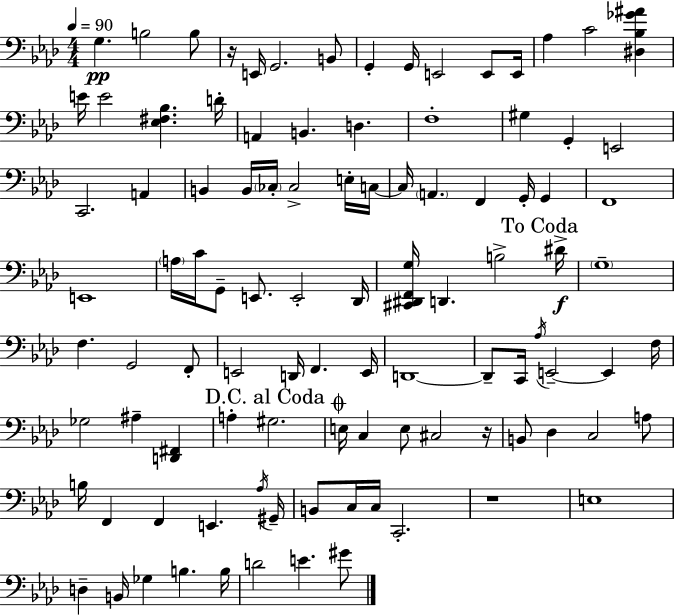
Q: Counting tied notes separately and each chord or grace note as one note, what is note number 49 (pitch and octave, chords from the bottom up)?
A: B3